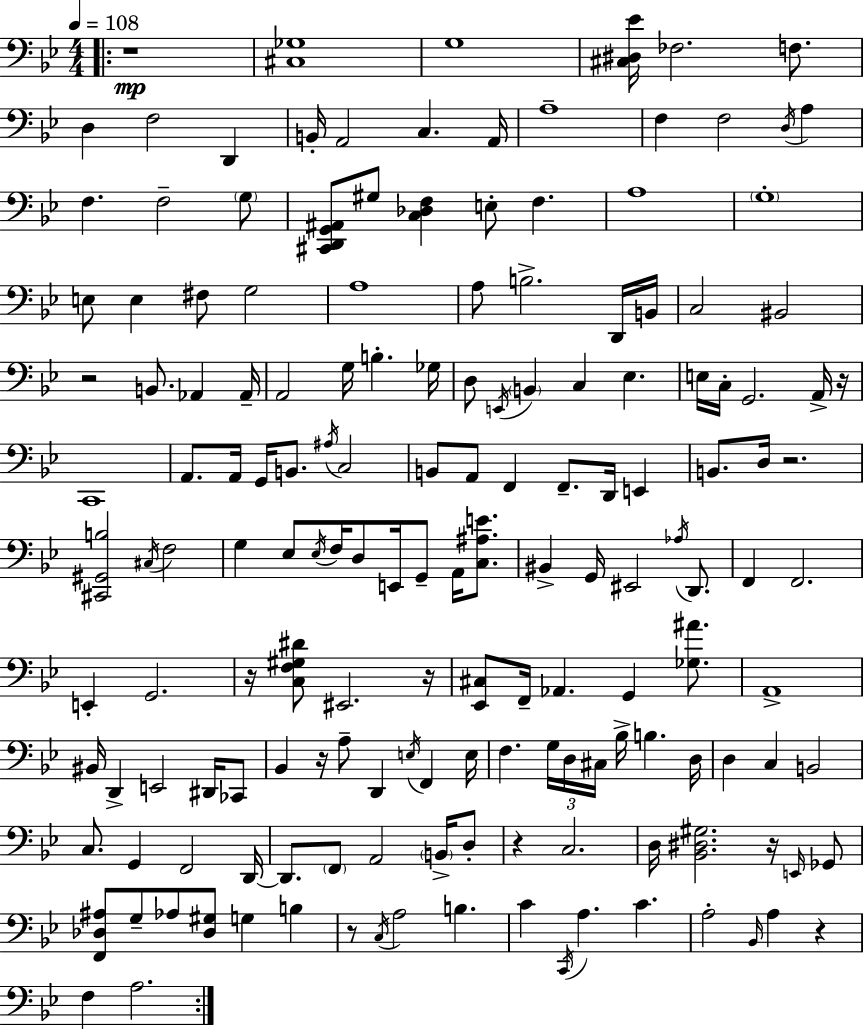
R/w [C#3,Gb3]/w G3/w [C#3,D#3,Eb4]/s Fb3/h. F3/e. D3/q F3/h D2/q B2/s A2/h C3/q. A2/s A3/w F3/q F3/h {D3/s} A3/q F3/q. F3/h G3/e [C#2,D2,G2,A#2]/e G#3/e [C3,Db3,F3]/q E3/e F3/q. A3/w G3/w E3/e E3/q F#3/e G3/h A3/w A3/e B3/h. D2/s B2/s C3/h B#2/h R/h B2/e. Ab2/q Ab2/s A2/h G3/s B3/q. Gb3/s D3/e {E2/s} B2/q C3/q Eb3/q. E3/s C3/s G2/h. A2/s R/s C2/w A2/e. A2/s G2/s B2/e. {A#3/s} C3/h B2/e A2/e F2/q F2/e. D2/s E2/q B2/e. D3/s R/h. [C#2,G#2,B3]/h {C#3/s} F3/h G3/q Eb3/e {Eb3/s} F3/s D3/e E2/s G2/e A2/s [C3,A#3,E4]/e. B#2/q G2/s E#2/h {Ab3/s} D2/e. F2/q F2/h. E2/q G2/h. R/s [C3,F3,G#3,D#4]/e E#2/h. R/s [Eb2,C#3]/e F2/s Ab2/q. G2/q [Gb3,A#4]/e. A2/w B#2/s D2/q E2/h D#2/s Cb2/e Bb2/q R/s A3/e D2/q {E3/s} F2/q E3/s F3/q. 3(G3/s D3/s C#3/s) Bb3/s B3/q. D3/s D3/q C3/q B2/h C3/e. G2/q F2/h D2/s D2/e. F2/e A2/h B2/s D3/e R/q C3/h. D3/s [Bb2,D#3,G#3]/h. R/s {E2/s} Gb2/e [F2,Db3,A#3]/e G3/e Ab3/e [Db3,G#3]/e G3/q B3/q R/e {C3/s} A3/h B3/q. C4/q {C2/s} A3/q. C4/q. A3/h {Bb2/s} A3/q R/q F3/q A3/h.